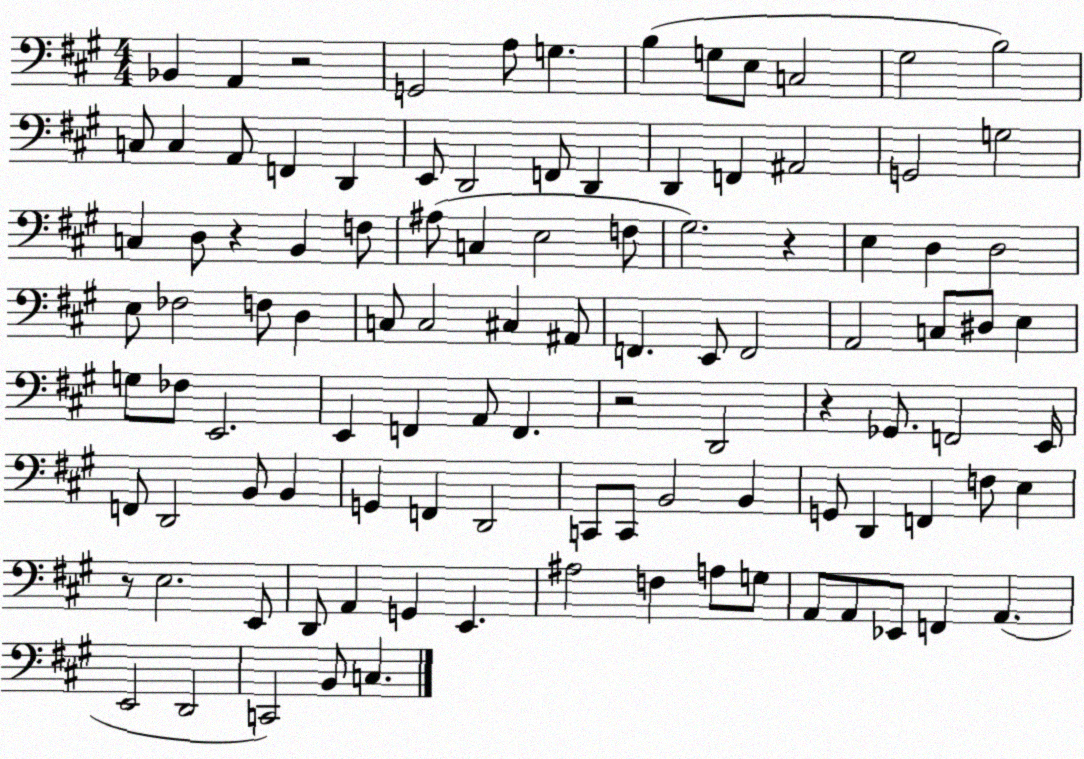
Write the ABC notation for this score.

X:1
T:
M:4/4
L:1/8
K:A clef=bass
_B,,2 A,,2 z4 | =G,,4 A, =G,3 | (B,2 =G, E, =C,4 | G,4 B,4) |
=C, =C,2 A,, =F,,2 D,,2 | E,, D,,4 =F,, D,,2 | D,,2 =F,,2 ^A,,4 | =G,,4 =G,4 |
=C,2 D, z2 B,,2 =F, | (^A, =C,2 E,4 =F, | G,6) z2 | E,2 D,2 D,4 |
E, _F,4 =F, D,2 | =C, =C,4 ^C,2 ^A,, | =F,,3 E,, =F,,4 | A,,4 =C, ^D, E,2 |
=G, _F, E,,6 | E,,2 =F,,2 A,, =F,,3 | z4 D,,4 | z2 _G,,3/2 =F,,4 E,,/2 |
=F,, D,,4 B,, B,,2 | =G,,2 =F,,2 D,,4 | =C,, =C,, B,,4 B,,2 | =G,, D,,2 =F,,2 =F, E,2 |
z E,6 E,, | D,, A,,2 =G,,2 E,,3 | ^A,4 =F,2 =A, =G, | A,, A,, _E,, =F,,2 (A,,3 |
E,,4 D,,4 | =C,,4) B,, =C,3 |]